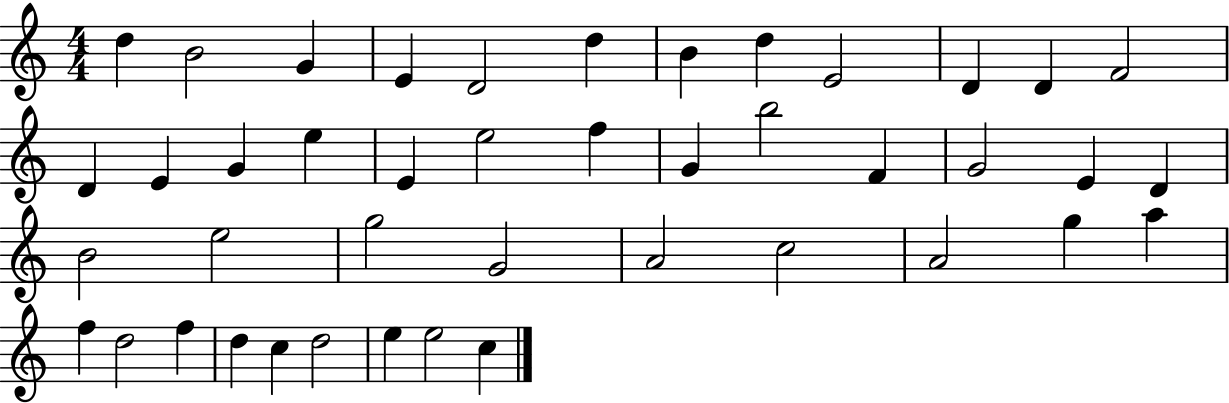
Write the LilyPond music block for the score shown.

{
  \clef treble
  \numericTimeSignature
  \time 4/4
  \key c \major
  d''4 b'2 g'4 | e'4 d'2 d''4 | b'4 d''4 e'2 | d'4 d'4 f'2 | \break d'4 e'4 g'4 e''4 | e'4 e''2 f''4 | g'4 b''2 f'4 | g'2 e'4 d'4 | \break b'2 e''2 | g''2 g'2 | a'2 c''2 | a'2 g''4 a''4 | \break f''4 d''2 f''4 | d''4 c''4 d''2 | e''4 e''2 c''4 | \bar "|."
}